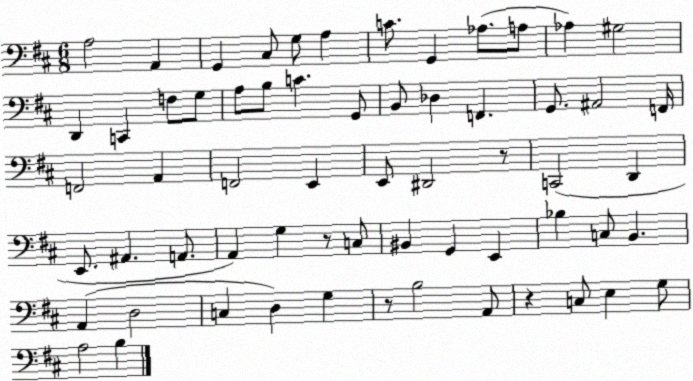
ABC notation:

X:1
T:
M:6/8
L:1/8
K:D clef=bass
A,4 A,,2 | G,,2 C, G, A,2 | =C3/2 G,,2 (_A,3/2 =A, | _A,2) ^G,4 |
D,,2 =C,,2 =F, G, | A, B, =C3 G,, | B,, _D,2 =F,,3 | G,,3/2 ^A,,4 =F,,/2 |
=F,,4 A,,2 | =F,,4 E,,2 | E,, ^D,,4 z | (=C,,4 D,,2 |
E,,3/2 ^A,,3 =A,,3/2 | A,,2) G,2 z =C, | ^B,,2 G,,2 E,,2 | _B,2 =C, =B,,3 |
(A,,2 D,4 | =C,2 D,2) G,2 | z B,4 A,, | z2 =C, E,2 G, |
A,4 B,2 |]